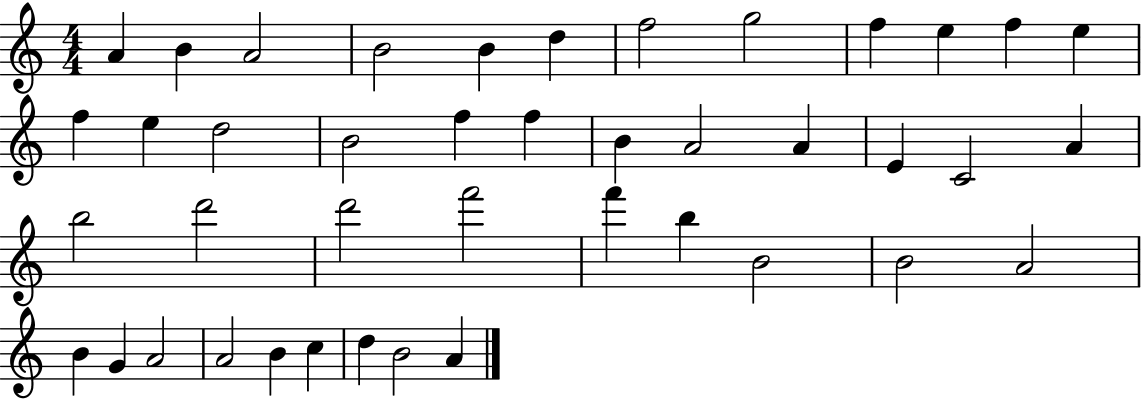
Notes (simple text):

A4/q B4/q A4/h B4/h B4/q D5/q F5/h G5/h F5/q E5/q F5/q E5/q F5/q E5/q D5/h B4/h F5/q F5/q B4/q A4/h A4/q E4/q C4/h A4/q B5/h D6/h D6/h F6/h F6/q B5/q B4/h B4/h A4/h B4/q G4/q A4/h A4/h B4/q C5/q D5/q B4/h A4/q